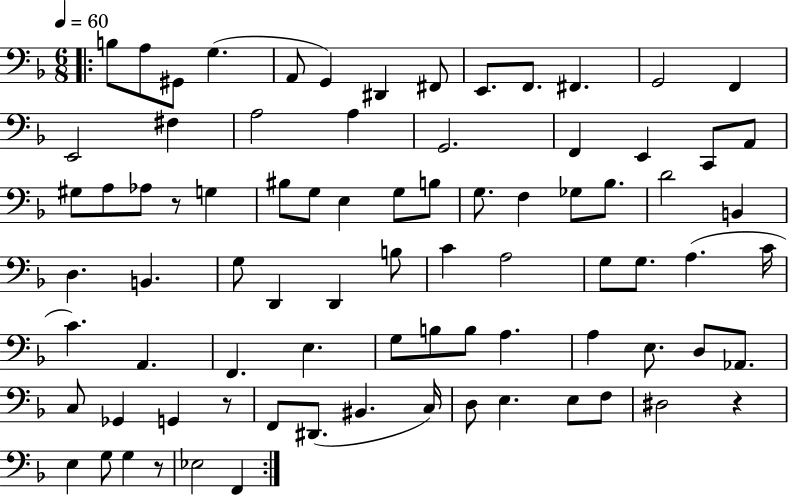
{
  \clef bass
  \numericTimeSignature
  \time 6/8
  \key f \major
  \tempo 4 = 60
  \repeat volta 2 { \bar ".|:" b8 a8 gis,8 g4.( | a,8 g,4) dis,4 fis,8 | e,8. f,8. fis,4. | g,2 f,4 | \break e,2 fis4 | a2 a4 | g,2. | f,4 e,4 c,8 a,8 | \break gis8 a8 aes8 r8 g4 | bis8 g8 e4 g8 b8 | g8. f4 ges8 bes8. | d'2 b,4 | \break d4. b,4. | g8 d,4 d,4 b8 | c'4 a2 | g8 g8. a4.( c'16 | \break c'4.) a,4. | f,4. e4. | g8 b8 b8 a4. | a4 e8. d8 aes,8. | \break c8 ges,4 g,4 r8 | f,8 dis,8.( bis,4. c16) | d8 e4. e8 f8 | dis2 r4 | \break e4 g8 g4 r8 | ees2 f,4 | }
}